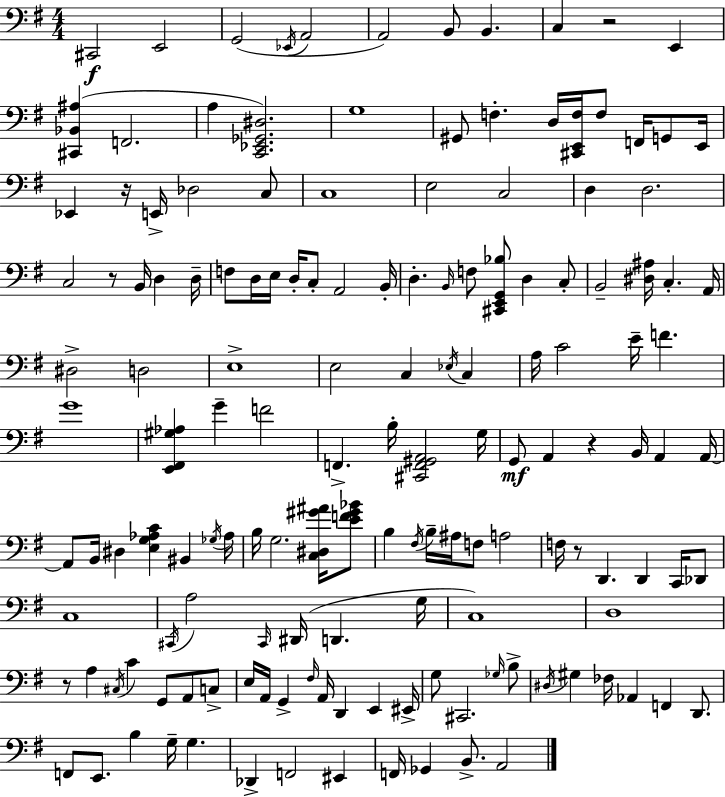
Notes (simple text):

C#2/h E2/h G2/h {Eb2/s} A2/h A2/h B2/e B2/q. C3/q R/h E2/q [C#2,Bb2,A#3]/q F2/h. A3/q [C2,Eb2,Gb2,D#3]/h. G3/w G#2/e F3/q. D3/s [C#2,E2,F3]/s F3/e F2/s G2/e E2/s Eb2/q R/s E2/s Db3/h C3/e C3/w E3/h C3/h D3/q D3/h. C3/h R/e B2/s D3/q D3/s F3/e D3/s E3/s D3/s C3/e A2/h B2/s D3/q. {B2/s} F3/e [C#2,E2,G2,Bb3]/e D3/q C3/e B2/h [D#3,A#3]/s C3/q. A2/s D#3/h D3/h E3/w E3/h C3/q {Eb3/s} C3/q A3/s C4/h E4/s F4/q. G4/w [E2,F#2,G#3,Ab3]/q G4/q F4/h F2/q. B3/s [C#2,F2,G#2,A2]/h G3/s G2/e A2/q R/q B2/s A2/q A2/s A2/e B2/s D#3/q [E3,G3,Ab3,C4]/q B#2/q {Gb3/s} Ab3/s B3/s G3/h. [C3,D#3,G#4,A#4]/s [E4,F4,G#4,Bb4]/e B3/q {F#3/s} B3/s A#3/s F3/e A3/h F3/s R/e D2/q. D2/q C2/s Db2/e C3/w {C#2/s} A3/h {C#2/s} D#2/s D2/q. G3/s C3/w D3/w R/e A3/q {C#3/s} C4/q G2/e A2/e C3/e E3/s A2/s G2/q {F#3/s} A2/s D2/q E2/q E#2/s G3/e C#2/h. {Gb3/s} B3/e {D#3/s} G#3/q Fb3/s Ab2/q F2/q D2/e. F2/e E2/e. B3/q G3/s G3/q. Db2/q F2/h E#2/q F2/s Gb2/q B2/e. A2/h